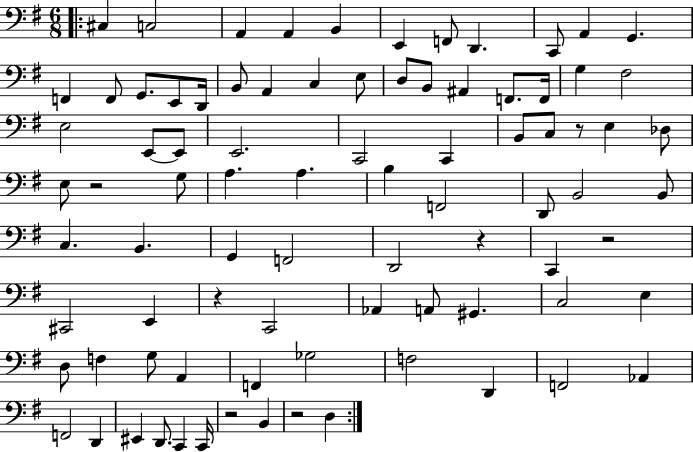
{
  \clef bass
  \numericTimeSignature
  \time 6/8
  \key g \major
  \repeat volta 2 { \bar ".|:" cis4 c2 | a,4 a,4 b,4 | e,4 f,8 d,4. | c,8 a,4 g,4. | \break f,4 f,8 g,8. e,8 d,16 | b,8 a,4 c4 e8 | d8 b,8 ais,4 f,8. f,16 | g4 fis2 | \break e2 e,8~ e,8 | e,2. | c,2 c,4 | b,8 c8 r8 e4 des8 | \break e8 r2 g8 | a4. a4. | b4 f,2 | d,8 b,2 b,8 | \break c4. b,4. | g,4 f,2 | d,2 r4 | c,4 r2 | \break cis,2 e,4 | r4 c,2 | aes,4 a,8 gis,4. | c2 e4 | \break d8 f4 g8 a,4 | f,4 ges2 | f2 d,4 | f,2 aes,4 | \break f,2 d,4 | eis,4 d,8. c,4 c,16 | r2 b,4 | r2 d4 | \break }
}